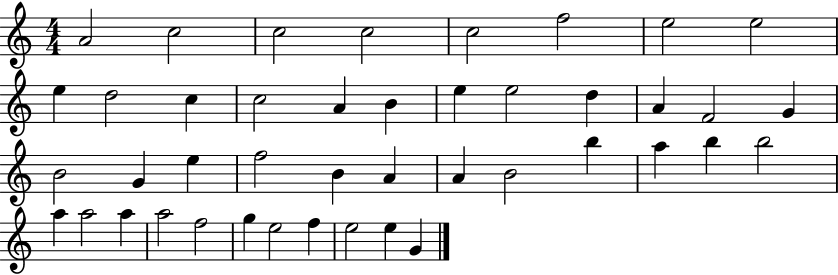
A4/h C5/h C5/h C5/h C5/h F5/h E5/h E5/h E5/q D5/h C5/q C5/h A4/q B4/q E5/q E5/h D5/q A4/q F4/h G4/q B4/h G4/q E5/q F5/h B4/q A4/q A4/q B4/h B5/q A5/q B5/q B5/h A5/q A5/h A5/q A5/h F5/h G5/q E5/h F5/q E5/h E5/q G4/q